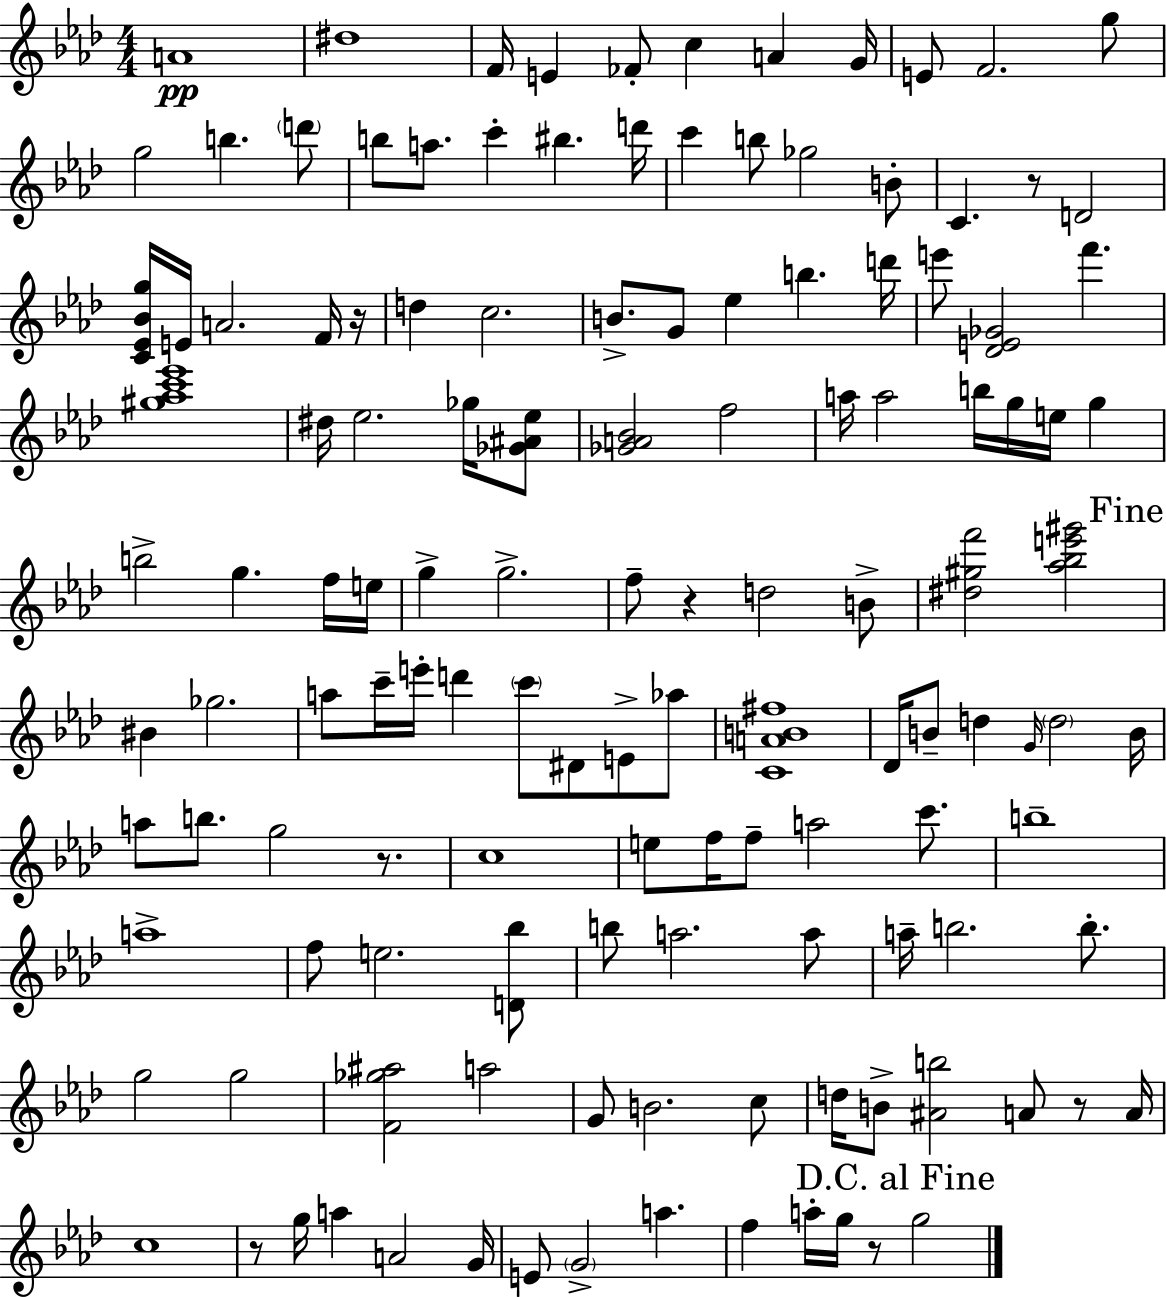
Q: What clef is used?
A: treble